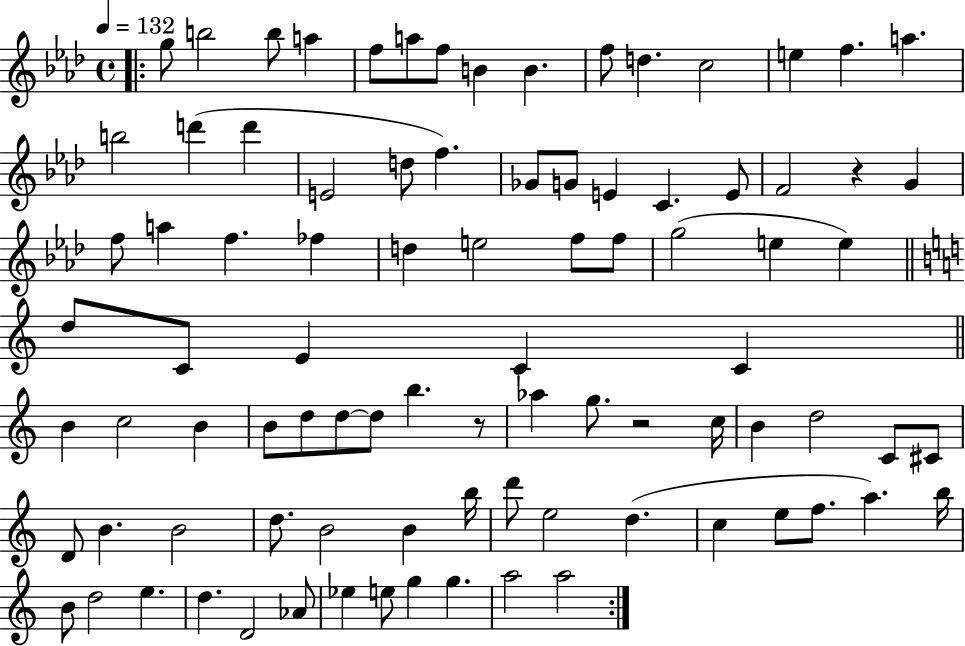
{
  \clef treble
  \time 4/4
  \defaultTimeSignature
  \key aes \major
  \tempo 4 = 132
  \repeat volta 2 { \bar ".|:" g''8 b''2 b''8 a''4 | f''8 a''8 f''8 b'4 b'4. | f''8 d''4. c''2 | e''4 f''4. a''4. | \break b''2 d'''4( d'''4 | e'2 d''8 f''4.) | ges'8 g'8 e'4 c'4. e'8 | f'2 r4 g'4 | \break f''8 a''4 f''4. fes''4 | d''4 e''2 f''8 f''8 | g''2( e''4 e''4) | \bar "||" \break \key c \major d''8 c'8 e'4 c'4 c'4 | \bar "||" \break \key c \major b'4 c''2 b'4 | b'8 d''8 d''8~ d''8 b''4. r8 | aes''4 g''8. r2 c''16 | b'4 d''2 c'8 cis'8 | \break d'8 b'4. b'2 | d''8. b'2 b'4 b''16 | d'''8 e''2 d''4.( | c''4 e''8 f''8. a''4.) b''16 | \break b'8 d''2 e''4. | d''4. d'2 aes'8 | ees''4 e''8 g''4 g''4. | a''2 a''2 | \break }
}